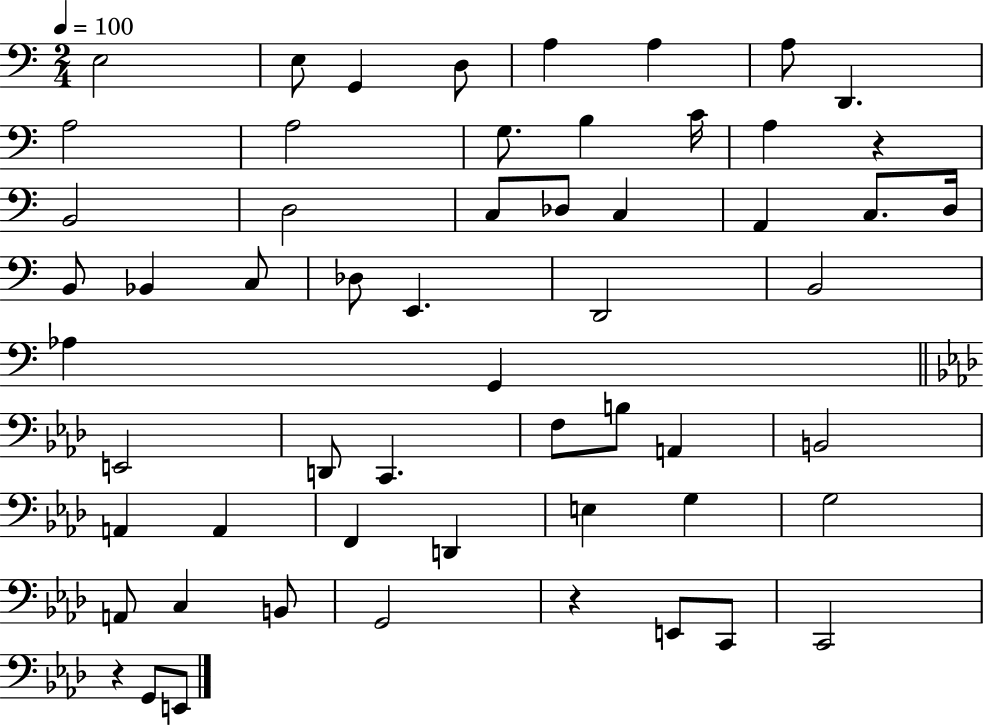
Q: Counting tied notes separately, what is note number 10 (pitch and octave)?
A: A3